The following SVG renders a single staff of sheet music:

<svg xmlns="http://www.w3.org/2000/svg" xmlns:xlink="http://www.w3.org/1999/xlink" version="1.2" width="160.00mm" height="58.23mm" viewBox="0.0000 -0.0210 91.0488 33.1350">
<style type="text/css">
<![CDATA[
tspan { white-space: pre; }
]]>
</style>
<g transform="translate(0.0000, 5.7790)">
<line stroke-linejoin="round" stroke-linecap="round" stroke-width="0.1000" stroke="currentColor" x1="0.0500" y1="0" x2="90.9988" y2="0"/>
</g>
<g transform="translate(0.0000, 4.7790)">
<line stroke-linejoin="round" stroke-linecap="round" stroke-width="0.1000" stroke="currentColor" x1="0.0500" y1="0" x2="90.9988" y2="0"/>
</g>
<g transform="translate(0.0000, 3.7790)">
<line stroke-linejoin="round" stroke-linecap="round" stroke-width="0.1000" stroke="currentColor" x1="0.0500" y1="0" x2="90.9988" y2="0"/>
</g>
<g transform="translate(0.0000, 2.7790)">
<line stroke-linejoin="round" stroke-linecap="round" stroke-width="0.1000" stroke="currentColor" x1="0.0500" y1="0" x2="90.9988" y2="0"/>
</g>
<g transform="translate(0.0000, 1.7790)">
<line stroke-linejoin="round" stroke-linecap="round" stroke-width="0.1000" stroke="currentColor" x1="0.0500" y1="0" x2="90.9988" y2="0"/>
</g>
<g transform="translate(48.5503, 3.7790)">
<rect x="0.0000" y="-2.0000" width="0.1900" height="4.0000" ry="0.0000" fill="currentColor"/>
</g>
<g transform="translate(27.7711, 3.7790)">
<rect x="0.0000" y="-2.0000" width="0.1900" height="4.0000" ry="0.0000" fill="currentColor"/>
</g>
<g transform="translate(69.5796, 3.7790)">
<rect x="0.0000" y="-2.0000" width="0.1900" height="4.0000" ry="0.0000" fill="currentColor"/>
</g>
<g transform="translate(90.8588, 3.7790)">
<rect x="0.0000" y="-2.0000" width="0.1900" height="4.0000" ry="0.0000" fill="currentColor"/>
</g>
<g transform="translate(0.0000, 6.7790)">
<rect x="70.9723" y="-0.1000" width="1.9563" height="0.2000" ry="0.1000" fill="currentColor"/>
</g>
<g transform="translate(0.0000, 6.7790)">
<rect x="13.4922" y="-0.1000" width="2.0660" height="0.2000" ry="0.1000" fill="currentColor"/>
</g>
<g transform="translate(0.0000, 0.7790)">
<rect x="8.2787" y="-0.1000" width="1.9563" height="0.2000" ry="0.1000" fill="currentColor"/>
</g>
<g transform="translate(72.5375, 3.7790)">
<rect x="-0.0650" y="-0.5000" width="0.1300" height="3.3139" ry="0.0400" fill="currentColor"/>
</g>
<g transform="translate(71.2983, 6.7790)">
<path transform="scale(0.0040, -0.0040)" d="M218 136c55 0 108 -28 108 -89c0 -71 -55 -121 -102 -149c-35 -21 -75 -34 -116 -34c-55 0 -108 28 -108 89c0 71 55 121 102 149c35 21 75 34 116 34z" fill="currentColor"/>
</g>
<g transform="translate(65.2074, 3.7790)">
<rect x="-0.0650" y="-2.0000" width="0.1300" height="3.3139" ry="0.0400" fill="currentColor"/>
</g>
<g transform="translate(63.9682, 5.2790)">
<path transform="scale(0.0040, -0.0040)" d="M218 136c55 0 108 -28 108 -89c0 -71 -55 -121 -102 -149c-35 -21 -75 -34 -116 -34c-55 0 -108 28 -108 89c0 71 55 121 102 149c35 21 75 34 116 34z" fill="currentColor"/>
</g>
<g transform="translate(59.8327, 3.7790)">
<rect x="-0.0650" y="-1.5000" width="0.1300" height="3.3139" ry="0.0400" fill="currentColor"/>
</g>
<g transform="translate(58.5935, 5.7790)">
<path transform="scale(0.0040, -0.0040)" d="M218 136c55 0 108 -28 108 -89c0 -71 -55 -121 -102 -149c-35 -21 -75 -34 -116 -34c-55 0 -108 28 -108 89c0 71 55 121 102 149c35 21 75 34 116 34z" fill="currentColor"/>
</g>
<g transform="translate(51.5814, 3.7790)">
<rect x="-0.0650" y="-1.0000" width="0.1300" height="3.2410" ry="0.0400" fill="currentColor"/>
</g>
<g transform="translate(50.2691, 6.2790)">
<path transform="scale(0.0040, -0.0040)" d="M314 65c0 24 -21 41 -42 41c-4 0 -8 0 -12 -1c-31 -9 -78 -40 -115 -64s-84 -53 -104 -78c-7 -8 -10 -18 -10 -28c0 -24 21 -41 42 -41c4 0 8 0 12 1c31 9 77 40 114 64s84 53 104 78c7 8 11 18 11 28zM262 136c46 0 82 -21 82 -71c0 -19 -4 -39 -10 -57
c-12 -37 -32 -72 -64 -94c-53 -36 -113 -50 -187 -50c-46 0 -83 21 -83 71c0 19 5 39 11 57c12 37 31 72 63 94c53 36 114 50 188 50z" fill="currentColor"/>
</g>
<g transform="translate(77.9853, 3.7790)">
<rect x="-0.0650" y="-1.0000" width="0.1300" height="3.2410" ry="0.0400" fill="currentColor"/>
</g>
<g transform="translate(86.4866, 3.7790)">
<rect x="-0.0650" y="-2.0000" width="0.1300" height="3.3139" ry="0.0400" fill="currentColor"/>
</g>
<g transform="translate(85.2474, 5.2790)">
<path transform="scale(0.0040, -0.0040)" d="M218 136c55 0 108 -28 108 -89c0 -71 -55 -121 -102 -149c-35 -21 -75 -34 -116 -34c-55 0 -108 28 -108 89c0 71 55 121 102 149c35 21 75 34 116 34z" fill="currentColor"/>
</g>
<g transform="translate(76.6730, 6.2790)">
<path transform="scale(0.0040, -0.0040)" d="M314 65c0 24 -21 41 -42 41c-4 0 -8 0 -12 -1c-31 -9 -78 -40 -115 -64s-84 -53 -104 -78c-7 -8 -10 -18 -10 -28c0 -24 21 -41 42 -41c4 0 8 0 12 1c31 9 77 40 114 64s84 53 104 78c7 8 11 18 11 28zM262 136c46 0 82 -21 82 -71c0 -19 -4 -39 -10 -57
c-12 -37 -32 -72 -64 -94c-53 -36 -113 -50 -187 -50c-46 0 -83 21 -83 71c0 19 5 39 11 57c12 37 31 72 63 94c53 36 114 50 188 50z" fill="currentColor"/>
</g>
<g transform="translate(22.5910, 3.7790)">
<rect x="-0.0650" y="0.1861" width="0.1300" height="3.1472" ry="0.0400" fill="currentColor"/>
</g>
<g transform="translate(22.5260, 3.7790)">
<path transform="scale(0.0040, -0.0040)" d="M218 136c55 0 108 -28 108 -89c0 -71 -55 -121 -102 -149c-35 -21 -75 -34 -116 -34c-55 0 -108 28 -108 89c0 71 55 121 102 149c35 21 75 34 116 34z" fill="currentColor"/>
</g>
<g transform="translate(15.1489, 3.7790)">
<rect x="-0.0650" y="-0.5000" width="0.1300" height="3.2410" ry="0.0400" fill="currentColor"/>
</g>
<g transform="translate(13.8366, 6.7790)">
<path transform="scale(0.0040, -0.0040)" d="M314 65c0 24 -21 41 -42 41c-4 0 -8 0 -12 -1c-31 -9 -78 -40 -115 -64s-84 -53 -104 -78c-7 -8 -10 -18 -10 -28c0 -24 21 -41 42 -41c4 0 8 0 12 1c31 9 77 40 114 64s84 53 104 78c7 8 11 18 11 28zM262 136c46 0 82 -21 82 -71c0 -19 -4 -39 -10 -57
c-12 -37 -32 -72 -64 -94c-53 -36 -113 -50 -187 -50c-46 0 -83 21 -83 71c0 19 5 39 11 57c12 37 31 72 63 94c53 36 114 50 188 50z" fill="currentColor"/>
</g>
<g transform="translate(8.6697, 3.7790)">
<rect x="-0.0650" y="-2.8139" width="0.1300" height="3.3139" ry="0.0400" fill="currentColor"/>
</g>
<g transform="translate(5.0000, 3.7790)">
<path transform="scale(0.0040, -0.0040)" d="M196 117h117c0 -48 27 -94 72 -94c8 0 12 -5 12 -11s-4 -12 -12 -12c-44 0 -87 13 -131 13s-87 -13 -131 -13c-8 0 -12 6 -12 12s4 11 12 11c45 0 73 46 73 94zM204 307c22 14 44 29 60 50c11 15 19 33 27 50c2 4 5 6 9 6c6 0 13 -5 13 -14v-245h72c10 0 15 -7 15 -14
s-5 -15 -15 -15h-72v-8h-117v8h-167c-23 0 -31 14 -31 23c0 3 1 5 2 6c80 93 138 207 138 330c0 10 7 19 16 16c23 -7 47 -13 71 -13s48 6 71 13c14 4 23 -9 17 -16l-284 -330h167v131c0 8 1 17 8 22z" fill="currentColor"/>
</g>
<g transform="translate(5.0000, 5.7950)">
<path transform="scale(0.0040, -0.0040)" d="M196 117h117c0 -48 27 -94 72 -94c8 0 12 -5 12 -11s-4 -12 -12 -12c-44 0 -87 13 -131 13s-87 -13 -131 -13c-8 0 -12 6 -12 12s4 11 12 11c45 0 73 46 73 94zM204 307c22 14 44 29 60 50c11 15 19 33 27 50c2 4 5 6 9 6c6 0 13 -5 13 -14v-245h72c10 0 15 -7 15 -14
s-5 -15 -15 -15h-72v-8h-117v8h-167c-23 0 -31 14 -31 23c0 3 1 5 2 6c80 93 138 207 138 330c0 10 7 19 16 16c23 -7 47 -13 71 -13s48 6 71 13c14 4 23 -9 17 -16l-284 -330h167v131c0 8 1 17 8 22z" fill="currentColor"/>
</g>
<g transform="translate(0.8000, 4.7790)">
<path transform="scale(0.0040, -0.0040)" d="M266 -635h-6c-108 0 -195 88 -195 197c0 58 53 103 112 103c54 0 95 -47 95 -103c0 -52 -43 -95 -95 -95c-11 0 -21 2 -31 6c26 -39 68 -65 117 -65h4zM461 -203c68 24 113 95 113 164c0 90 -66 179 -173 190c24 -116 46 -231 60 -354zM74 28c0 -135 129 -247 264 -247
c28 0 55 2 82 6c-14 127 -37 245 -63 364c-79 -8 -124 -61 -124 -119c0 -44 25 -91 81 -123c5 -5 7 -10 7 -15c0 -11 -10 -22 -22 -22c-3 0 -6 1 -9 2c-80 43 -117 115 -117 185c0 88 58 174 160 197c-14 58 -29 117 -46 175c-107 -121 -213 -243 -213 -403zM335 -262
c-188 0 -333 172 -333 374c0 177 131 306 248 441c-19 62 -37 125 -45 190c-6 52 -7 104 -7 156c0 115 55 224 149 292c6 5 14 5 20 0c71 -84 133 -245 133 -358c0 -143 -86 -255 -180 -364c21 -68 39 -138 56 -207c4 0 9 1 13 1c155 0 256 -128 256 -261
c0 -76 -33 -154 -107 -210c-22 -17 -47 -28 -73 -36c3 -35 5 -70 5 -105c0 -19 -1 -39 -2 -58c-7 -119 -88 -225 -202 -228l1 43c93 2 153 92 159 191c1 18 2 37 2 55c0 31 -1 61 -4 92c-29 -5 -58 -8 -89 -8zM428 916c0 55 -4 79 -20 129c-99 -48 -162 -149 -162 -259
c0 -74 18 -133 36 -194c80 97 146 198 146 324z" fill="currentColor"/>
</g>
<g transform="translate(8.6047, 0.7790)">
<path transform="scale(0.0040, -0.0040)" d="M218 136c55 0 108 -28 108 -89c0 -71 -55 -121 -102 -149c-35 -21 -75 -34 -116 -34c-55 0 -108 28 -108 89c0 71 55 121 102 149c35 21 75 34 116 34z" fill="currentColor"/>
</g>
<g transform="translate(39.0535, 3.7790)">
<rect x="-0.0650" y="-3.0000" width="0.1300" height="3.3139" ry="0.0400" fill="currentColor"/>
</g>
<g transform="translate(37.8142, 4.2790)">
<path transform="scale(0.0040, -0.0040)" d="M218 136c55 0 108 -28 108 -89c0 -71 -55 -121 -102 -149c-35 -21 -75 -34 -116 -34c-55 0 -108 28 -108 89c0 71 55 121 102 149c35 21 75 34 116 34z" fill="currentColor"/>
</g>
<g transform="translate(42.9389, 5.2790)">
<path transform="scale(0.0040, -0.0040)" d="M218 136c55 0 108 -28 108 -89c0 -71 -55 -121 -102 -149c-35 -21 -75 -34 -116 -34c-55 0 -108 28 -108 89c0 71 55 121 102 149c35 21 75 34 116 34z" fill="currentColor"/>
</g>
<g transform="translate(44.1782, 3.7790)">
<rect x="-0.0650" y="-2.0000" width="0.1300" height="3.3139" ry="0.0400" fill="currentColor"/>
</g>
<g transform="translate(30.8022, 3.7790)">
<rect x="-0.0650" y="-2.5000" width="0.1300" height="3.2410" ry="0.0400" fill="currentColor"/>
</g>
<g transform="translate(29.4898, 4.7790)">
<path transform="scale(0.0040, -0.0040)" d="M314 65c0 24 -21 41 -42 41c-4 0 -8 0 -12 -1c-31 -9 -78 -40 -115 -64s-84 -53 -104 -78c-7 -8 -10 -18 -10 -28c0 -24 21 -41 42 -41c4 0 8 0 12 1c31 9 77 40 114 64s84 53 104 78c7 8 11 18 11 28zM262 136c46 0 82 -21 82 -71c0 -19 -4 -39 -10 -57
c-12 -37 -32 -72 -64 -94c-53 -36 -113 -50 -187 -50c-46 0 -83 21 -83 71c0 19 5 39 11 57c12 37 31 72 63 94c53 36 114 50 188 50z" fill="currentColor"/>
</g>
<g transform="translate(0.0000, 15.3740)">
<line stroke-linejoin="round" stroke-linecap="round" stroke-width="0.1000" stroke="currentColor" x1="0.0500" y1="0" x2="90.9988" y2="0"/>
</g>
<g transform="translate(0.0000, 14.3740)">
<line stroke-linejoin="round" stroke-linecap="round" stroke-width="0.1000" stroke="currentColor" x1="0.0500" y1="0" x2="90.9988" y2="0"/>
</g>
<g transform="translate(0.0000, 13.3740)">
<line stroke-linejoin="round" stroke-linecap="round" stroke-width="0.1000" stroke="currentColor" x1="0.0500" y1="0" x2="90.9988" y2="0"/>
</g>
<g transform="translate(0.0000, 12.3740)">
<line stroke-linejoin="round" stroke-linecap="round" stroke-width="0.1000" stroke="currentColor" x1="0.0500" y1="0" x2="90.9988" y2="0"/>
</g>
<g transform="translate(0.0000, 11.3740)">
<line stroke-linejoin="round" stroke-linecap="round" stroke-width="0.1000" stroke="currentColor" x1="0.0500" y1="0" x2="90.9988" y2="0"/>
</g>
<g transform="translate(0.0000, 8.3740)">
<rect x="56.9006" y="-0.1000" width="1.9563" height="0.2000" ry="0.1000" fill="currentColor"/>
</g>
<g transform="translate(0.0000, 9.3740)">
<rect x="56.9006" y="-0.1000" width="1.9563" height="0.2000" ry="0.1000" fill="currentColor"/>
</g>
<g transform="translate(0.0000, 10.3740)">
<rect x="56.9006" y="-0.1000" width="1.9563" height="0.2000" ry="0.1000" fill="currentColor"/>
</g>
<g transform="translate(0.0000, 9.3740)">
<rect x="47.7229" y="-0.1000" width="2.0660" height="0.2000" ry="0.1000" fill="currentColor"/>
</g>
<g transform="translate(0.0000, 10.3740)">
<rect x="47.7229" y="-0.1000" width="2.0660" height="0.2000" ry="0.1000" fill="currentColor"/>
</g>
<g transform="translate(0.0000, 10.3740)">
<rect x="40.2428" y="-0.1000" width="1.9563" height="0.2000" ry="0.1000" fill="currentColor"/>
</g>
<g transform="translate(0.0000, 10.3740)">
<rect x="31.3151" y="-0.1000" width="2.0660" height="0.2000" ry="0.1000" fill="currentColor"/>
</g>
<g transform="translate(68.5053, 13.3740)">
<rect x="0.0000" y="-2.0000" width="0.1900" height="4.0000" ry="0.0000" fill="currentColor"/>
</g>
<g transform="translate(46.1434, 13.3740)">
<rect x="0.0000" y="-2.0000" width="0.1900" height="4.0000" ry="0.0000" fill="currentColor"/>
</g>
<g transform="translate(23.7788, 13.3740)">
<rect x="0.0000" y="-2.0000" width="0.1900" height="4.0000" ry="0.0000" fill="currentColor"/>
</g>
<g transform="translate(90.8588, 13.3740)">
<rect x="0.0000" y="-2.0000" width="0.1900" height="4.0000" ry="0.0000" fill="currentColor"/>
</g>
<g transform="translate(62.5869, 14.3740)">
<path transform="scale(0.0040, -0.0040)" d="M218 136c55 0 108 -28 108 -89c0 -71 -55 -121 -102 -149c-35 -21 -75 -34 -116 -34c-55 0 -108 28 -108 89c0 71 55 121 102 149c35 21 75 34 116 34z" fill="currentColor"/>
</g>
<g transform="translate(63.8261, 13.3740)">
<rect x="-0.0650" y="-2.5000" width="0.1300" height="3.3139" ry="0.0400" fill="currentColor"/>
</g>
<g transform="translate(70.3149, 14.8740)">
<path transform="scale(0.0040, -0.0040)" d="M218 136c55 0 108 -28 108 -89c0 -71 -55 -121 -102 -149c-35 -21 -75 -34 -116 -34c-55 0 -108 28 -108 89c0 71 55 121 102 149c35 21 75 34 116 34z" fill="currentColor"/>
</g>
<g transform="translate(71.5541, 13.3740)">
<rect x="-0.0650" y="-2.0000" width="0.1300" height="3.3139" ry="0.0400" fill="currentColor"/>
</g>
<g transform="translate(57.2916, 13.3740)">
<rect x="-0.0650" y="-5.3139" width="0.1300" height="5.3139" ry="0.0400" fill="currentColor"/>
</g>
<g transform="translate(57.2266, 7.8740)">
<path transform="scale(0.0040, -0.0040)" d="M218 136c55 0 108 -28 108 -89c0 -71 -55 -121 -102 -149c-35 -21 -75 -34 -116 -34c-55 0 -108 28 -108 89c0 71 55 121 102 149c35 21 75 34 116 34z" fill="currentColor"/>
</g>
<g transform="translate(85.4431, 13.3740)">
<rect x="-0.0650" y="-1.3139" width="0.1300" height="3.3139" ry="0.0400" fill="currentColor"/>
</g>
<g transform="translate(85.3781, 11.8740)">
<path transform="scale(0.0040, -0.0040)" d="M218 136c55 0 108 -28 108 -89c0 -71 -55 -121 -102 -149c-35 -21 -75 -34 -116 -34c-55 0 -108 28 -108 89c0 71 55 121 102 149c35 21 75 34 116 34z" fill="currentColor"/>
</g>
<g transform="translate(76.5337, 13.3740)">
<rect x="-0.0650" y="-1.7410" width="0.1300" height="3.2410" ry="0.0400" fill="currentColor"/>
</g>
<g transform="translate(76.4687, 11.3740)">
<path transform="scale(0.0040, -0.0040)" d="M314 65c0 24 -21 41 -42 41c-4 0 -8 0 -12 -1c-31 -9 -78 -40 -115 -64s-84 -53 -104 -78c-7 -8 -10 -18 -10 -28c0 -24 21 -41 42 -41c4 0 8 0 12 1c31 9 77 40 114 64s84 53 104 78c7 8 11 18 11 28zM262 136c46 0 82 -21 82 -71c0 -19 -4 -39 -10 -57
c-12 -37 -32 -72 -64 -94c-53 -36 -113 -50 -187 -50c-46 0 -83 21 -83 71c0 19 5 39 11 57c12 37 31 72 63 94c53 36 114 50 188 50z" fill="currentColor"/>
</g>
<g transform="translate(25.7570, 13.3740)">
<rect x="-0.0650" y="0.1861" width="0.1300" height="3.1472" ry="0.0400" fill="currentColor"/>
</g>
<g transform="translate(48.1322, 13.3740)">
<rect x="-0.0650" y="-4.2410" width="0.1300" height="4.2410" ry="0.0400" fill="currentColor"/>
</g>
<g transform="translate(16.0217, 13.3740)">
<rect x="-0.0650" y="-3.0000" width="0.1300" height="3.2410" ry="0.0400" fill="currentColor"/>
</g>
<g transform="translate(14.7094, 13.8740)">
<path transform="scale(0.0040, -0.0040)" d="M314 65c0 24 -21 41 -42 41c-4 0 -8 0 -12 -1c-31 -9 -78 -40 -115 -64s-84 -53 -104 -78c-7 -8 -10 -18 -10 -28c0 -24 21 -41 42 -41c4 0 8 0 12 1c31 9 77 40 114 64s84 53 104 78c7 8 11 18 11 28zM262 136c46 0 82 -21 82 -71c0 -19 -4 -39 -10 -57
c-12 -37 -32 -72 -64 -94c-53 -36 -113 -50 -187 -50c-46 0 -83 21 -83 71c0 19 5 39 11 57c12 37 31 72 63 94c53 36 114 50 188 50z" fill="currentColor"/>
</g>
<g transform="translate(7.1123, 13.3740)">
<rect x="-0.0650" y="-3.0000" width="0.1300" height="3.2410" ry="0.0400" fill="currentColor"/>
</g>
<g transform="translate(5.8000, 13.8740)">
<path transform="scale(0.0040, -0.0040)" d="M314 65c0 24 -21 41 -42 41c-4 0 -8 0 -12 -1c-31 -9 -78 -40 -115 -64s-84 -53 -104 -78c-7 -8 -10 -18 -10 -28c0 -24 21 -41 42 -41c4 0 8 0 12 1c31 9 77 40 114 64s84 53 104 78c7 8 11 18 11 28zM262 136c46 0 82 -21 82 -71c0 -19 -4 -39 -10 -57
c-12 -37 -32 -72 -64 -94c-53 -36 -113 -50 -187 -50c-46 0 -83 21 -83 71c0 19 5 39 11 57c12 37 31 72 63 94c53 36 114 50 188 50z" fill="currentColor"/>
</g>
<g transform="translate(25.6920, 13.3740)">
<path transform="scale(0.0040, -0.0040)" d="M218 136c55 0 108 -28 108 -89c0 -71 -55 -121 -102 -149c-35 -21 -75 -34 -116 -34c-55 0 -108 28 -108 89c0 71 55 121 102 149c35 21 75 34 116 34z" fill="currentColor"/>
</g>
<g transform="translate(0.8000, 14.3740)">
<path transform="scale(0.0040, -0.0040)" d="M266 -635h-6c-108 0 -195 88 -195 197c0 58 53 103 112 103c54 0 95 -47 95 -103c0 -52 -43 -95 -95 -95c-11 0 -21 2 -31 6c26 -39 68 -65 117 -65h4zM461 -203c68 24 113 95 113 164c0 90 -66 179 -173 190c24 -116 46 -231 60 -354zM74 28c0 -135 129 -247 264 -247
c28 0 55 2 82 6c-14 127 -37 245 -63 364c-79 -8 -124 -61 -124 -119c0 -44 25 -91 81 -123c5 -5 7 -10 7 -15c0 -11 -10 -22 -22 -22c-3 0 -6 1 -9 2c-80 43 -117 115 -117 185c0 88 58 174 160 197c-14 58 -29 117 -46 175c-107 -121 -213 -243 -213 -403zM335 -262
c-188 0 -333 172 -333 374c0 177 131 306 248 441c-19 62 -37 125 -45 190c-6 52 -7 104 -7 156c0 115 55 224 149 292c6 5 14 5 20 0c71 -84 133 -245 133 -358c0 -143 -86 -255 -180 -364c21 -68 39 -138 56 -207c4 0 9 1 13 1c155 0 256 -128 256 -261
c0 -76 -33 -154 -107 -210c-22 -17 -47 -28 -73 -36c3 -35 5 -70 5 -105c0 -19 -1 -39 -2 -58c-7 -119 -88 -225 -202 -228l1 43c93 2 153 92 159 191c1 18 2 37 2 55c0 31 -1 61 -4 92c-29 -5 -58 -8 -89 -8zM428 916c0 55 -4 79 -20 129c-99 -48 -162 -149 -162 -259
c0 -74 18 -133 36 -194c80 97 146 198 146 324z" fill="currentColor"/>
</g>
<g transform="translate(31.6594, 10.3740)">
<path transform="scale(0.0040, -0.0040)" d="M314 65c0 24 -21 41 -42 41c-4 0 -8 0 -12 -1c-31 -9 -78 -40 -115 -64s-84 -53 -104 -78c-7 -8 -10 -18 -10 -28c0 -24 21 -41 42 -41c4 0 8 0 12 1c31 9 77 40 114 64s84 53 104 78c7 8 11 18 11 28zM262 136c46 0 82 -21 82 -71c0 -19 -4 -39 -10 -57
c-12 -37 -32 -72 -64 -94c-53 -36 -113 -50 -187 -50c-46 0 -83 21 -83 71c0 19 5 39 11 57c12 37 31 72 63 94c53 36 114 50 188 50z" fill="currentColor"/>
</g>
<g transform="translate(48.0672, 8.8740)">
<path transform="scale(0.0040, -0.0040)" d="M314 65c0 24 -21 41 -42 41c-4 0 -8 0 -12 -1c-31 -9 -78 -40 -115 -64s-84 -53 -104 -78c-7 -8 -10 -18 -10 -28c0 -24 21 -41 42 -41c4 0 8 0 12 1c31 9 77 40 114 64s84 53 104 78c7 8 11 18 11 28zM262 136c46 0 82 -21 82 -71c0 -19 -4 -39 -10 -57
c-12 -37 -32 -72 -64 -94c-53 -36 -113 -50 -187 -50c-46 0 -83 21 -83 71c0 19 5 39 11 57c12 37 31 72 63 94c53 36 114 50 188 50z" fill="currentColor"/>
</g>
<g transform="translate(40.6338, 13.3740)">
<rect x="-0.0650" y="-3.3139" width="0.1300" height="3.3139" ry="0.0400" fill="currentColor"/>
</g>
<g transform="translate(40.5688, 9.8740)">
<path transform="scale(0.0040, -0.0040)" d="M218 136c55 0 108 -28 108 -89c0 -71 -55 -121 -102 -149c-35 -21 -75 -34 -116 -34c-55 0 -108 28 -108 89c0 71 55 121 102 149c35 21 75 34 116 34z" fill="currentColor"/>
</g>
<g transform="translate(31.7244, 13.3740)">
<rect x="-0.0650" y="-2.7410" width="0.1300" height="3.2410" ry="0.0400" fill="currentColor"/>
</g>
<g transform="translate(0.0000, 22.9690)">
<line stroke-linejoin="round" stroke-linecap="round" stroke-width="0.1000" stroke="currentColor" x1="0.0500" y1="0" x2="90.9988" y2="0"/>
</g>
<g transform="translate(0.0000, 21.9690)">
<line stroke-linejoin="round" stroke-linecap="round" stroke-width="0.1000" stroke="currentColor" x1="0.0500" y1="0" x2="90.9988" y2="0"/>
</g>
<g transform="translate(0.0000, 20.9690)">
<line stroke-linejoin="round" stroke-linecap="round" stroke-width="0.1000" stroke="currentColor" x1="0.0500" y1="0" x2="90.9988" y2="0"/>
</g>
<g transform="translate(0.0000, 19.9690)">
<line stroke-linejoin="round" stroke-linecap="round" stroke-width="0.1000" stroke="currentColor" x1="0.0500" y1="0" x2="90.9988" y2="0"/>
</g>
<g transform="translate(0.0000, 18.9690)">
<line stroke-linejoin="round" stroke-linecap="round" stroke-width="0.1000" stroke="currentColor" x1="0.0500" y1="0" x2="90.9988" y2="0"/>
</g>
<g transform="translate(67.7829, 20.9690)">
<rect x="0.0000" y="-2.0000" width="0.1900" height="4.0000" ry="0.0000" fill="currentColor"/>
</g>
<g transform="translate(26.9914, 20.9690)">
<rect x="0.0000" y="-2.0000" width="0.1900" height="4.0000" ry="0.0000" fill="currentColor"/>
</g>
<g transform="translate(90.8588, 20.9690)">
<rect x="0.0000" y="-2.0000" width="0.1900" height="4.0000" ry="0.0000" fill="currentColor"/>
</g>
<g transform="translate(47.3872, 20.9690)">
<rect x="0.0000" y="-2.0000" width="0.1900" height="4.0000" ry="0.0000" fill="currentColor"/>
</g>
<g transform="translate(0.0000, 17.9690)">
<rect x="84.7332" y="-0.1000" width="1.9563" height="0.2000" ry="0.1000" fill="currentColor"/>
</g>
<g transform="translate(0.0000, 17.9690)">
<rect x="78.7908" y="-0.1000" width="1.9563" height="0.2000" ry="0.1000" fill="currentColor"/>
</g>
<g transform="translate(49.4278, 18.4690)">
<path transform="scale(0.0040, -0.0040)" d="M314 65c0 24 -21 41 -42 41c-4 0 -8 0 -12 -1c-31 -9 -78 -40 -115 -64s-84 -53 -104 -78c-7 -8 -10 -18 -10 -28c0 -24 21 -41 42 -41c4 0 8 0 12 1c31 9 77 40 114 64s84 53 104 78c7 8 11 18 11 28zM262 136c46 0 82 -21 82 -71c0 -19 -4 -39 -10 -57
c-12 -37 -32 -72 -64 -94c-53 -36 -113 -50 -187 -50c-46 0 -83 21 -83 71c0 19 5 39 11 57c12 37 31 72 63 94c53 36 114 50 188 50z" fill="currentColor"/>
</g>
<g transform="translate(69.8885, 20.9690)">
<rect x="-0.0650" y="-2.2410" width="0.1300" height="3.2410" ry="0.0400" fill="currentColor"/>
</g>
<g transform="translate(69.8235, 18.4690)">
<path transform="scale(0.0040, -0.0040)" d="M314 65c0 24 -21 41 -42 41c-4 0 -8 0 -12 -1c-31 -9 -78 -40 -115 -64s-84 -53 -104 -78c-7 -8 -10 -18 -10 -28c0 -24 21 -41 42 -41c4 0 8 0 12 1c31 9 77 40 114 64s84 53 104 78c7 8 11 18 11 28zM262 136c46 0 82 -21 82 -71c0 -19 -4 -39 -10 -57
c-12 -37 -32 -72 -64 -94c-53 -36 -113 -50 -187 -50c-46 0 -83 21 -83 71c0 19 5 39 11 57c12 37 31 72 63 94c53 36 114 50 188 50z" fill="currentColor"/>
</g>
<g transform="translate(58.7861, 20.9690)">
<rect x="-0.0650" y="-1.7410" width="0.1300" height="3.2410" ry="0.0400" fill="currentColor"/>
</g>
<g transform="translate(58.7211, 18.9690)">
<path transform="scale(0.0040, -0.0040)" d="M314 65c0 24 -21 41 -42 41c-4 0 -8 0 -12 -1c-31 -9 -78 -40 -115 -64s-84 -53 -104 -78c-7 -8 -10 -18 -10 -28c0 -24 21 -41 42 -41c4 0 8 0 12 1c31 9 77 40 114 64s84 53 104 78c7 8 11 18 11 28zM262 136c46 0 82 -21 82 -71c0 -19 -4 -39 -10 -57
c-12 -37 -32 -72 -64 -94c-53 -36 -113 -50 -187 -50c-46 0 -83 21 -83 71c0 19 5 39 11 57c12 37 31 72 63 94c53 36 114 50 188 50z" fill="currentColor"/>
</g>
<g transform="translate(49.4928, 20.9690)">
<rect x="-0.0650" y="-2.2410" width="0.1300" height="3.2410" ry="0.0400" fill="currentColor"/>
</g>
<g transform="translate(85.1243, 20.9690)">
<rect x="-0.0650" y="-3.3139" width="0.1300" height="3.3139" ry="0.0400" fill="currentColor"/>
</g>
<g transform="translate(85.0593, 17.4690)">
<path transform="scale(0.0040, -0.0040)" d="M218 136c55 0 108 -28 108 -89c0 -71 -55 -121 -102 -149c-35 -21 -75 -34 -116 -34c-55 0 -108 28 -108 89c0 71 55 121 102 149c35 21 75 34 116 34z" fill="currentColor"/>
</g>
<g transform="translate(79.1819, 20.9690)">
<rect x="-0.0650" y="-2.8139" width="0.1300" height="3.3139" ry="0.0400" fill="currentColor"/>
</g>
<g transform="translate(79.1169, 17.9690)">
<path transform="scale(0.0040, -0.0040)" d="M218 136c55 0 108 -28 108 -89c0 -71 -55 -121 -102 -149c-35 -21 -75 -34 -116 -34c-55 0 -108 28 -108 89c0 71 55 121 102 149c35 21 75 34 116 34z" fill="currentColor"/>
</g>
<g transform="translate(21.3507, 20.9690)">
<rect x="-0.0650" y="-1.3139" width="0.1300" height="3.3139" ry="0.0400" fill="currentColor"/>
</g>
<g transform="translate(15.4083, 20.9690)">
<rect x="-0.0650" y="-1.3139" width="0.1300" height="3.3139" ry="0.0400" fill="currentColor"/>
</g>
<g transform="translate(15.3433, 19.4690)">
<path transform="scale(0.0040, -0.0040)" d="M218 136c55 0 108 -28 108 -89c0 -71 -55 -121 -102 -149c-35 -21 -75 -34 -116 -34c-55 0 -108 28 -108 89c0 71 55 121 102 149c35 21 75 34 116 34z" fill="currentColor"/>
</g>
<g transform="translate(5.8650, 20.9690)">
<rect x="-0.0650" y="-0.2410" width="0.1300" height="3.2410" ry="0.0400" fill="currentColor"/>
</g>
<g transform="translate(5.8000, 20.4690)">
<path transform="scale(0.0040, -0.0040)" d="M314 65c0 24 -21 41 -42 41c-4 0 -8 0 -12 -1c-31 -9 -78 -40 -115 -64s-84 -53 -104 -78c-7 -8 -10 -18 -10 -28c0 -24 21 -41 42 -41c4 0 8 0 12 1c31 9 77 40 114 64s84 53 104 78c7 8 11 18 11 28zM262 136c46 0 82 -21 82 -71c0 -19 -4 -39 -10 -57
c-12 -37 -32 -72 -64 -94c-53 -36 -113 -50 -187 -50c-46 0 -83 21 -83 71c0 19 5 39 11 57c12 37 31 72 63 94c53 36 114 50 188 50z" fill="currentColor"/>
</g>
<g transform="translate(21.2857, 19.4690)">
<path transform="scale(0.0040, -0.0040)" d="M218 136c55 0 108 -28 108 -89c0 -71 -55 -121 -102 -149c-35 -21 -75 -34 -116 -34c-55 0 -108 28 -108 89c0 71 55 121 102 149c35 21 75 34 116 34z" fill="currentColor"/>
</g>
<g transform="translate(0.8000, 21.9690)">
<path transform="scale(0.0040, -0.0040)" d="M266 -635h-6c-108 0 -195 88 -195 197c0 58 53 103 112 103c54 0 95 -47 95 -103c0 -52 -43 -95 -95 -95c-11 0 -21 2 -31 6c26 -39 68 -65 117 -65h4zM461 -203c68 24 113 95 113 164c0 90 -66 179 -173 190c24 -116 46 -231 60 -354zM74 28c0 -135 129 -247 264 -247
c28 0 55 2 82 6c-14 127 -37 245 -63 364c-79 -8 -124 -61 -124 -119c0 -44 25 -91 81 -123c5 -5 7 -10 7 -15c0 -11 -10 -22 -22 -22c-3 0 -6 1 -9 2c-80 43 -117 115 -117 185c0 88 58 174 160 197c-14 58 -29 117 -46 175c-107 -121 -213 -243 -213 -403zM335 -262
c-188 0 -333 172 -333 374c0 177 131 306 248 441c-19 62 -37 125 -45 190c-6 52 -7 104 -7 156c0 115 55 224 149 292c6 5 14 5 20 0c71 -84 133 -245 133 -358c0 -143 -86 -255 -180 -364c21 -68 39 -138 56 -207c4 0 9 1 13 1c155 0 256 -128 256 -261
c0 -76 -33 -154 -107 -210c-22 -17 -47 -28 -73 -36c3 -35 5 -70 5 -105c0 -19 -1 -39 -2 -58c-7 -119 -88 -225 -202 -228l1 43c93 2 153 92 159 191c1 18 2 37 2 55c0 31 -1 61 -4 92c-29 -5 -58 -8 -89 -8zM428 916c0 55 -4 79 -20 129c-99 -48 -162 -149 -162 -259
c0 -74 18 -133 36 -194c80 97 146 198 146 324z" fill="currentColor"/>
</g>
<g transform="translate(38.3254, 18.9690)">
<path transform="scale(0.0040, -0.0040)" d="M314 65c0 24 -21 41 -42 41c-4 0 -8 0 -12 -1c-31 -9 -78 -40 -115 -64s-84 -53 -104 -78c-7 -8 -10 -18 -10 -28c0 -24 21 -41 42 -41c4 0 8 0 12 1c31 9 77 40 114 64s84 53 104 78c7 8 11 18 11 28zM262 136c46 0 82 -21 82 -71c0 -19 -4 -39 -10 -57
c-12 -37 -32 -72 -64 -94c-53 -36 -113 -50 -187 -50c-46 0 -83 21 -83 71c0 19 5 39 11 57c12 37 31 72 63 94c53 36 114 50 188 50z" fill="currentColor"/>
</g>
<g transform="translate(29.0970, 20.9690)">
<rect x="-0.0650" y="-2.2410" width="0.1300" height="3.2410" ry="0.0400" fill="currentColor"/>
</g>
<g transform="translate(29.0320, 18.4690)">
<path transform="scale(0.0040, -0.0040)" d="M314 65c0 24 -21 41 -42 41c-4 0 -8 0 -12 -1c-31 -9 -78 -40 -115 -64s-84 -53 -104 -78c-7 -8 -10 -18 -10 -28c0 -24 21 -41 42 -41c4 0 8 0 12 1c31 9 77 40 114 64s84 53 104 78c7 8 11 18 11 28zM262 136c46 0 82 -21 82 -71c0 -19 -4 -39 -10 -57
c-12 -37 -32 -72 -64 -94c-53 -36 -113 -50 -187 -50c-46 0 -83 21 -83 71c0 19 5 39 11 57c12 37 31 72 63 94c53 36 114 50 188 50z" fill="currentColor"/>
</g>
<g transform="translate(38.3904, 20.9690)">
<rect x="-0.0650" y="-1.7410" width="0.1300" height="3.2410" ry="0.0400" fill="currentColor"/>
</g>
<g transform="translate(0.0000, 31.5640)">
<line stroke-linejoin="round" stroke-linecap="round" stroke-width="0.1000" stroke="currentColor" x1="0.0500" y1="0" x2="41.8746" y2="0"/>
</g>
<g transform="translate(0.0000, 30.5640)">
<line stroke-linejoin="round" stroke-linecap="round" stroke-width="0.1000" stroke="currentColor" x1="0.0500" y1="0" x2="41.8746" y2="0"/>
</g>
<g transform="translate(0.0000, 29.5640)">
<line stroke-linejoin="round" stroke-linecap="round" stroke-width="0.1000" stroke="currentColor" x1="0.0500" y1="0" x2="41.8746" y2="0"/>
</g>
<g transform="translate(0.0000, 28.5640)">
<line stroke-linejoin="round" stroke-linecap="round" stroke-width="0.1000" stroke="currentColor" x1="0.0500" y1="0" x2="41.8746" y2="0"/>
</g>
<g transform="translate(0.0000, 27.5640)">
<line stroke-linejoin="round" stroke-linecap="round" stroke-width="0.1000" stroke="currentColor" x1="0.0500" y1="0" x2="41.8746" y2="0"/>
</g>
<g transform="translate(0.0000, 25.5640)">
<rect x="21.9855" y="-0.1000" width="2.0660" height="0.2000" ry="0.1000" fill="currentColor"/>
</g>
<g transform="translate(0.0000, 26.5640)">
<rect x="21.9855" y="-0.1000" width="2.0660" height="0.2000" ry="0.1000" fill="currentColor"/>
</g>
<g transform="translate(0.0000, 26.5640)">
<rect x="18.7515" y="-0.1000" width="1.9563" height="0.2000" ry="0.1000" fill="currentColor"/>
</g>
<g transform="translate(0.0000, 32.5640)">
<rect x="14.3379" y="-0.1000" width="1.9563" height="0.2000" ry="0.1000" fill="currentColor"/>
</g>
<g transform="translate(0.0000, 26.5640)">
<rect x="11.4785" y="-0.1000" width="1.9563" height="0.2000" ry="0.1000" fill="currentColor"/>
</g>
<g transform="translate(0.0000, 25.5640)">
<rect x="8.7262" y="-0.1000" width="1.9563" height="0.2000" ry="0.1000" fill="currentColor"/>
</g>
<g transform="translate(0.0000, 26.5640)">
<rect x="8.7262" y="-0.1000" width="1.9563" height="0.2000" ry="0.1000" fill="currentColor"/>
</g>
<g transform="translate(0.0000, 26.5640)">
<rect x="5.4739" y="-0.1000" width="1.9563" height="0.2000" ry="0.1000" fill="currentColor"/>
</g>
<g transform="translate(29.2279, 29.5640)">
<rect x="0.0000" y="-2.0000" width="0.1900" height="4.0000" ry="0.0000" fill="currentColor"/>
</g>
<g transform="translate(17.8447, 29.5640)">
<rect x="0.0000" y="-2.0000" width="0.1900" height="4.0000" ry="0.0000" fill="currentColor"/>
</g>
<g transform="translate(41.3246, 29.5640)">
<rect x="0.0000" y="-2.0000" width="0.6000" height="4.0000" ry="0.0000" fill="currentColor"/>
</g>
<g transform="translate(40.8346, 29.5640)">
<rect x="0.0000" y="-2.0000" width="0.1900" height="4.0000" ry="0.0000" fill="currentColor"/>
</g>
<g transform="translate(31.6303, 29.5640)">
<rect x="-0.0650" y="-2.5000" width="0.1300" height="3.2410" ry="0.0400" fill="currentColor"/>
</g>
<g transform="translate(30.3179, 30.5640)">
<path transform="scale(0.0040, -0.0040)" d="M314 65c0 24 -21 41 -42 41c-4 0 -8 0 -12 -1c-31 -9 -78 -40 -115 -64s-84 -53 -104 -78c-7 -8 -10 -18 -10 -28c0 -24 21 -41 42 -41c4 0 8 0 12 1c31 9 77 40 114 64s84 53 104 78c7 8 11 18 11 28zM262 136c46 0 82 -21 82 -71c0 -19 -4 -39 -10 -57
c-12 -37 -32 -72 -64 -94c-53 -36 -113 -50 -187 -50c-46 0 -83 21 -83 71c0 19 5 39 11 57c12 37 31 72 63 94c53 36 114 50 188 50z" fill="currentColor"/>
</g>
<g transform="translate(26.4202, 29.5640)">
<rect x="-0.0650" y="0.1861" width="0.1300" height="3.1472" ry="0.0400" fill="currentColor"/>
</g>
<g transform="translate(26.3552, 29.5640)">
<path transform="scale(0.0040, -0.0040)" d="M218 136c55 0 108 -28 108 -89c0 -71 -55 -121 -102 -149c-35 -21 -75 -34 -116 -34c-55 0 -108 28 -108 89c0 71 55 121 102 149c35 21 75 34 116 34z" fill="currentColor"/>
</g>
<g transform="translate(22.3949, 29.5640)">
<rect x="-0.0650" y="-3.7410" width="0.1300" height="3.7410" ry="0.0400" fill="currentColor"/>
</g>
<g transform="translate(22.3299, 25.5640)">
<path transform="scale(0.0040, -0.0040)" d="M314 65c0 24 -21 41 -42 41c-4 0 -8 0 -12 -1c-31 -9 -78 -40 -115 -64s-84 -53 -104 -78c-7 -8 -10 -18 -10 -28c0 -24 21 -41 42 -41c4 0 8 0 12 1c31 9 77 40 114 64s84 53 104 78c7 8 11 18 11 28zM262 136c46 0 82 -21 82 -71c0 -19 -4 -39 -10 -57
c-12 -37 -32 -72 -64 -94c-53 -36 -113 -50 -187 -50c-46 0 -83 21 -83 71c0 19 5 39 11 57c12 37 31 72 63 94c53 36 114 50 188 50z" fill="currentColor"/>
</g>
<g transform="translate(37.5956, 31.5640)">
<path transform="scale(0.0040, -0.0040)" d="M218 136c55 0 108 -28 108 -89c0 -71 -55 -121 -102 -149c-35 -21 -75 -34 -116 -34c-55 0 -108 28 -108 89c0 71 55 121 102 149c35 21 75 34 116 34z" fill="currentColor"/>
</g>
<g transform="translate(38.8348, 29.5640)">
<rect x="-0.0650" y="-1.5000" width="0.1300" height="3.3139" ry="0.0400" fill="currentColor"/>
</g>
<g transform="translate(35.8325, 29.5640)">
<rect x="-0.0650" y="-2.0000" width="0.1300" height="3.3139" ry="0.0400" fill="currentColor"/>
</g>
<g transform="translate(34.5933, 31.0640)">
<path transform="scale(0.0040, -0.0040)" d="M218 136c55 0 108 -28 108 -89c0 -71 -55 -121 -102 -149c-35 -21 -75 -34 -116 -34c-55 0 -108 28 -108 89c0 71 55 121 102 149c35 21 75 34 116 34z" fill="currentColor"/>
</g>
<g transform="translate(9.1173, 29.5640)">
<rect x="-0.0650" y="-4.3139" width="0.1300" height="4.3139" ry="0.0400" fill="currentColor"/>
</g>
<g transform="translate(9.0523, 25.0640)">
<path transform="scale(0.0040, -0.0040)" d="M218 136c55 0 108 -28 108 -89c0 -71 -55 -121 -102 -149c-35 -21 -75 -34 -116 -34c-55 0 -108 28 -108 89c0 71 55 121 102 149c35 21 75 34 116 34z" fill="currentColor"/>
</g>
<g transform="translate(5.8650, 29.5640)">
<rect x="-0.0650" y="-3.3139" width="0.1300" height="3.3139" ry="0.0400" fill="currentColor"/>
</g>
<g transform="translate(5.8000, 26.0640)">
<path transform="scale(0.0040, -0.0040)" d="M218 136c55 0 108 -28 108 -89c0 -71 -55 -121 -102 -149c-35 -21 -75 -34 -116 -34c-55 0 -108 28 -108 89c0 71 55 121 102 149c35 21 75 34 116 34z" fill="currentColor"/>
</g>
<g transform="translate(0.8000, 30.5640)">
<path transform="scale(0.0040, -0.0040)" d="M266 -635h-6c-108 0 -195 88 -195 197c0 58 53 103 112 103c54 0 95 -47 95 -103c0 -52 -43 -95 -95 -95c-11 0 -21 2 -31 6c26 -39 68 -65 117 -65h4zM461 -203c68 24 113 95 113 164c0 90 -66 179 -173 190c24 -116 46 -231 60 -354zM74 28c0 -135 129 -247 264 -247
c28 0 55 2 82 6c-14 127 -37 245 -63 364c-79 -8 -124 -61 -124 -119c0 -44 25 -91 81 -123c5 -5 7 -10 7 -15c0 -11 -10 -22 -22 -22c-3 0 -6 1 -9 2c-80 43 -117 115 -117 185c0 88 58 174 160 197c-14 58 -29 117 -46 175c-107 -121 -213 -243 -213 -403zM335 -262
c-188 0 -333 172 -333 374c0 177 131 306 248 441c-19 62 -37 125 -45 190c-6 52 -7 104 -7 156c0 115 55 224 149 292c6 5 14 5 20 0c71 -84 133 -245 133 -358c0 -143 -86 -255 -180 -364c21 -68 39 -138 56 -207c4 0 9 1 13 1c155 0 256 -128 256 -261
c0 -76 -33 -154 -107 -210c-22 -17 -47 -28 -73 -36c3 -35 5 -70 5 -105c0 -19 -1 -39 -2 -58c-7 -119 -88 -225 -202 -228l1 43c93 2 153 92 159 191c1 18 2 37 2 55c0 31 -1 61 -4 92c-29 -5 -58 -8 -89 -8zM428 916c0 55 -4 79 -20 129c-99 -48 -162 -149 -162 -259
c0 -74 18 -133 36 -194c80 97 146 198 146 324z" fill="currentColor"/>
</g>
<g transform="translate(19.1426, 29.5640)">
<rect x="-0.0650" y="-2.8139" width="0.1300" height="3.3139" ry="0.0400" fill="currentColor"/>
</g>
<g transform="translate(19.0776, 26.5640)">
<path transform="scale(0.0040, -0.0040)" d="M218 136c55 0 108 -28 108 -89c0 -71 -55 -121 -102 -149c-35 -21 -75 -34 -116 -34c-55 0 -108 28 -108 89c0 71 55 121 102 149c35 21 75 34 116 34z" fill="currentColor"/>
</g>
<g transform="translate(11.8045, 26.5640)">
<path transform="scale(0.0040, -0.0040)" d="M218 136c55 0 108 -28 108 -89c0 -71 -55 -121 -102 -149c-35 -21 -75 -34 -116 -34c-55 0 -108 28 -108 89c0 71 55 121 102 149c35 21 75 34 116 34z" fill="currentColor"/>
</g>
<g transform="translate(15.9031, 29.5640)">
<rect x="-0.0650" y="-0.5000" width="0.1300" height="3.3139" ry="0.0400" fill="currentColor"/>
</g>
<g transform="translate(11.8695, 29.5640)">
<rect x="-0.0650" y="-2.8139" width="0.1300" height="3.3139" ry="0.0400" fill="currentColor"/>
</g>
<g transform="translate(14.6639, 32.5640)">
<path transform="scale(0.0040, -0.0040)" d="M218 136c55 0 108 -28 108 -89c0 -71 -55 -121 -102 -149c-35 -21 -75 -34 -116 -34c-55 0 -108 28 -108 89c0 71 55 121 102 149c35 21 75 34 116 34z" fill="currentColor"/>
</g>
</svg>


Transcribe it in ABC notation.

X:1
T:
M:4/4
L:1/8
K:C
a2 C4 B2 | G4 A2 F2 | D4 E2 F2 | C2 D4 F2 |
A4 A4 | B2 a4 b2 | d'4 f'2 G2 | F2 f4 e2 |
c4 e2 e2 | g4 f4 | g4 f4 | g4 a2 b2 |
b2 d'2 a2 C2 | a2 c'4 B2 | G4 F2 E2 |]